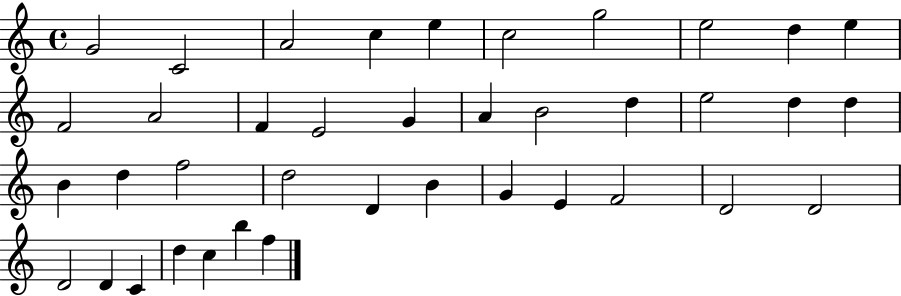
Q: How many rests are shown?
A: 0